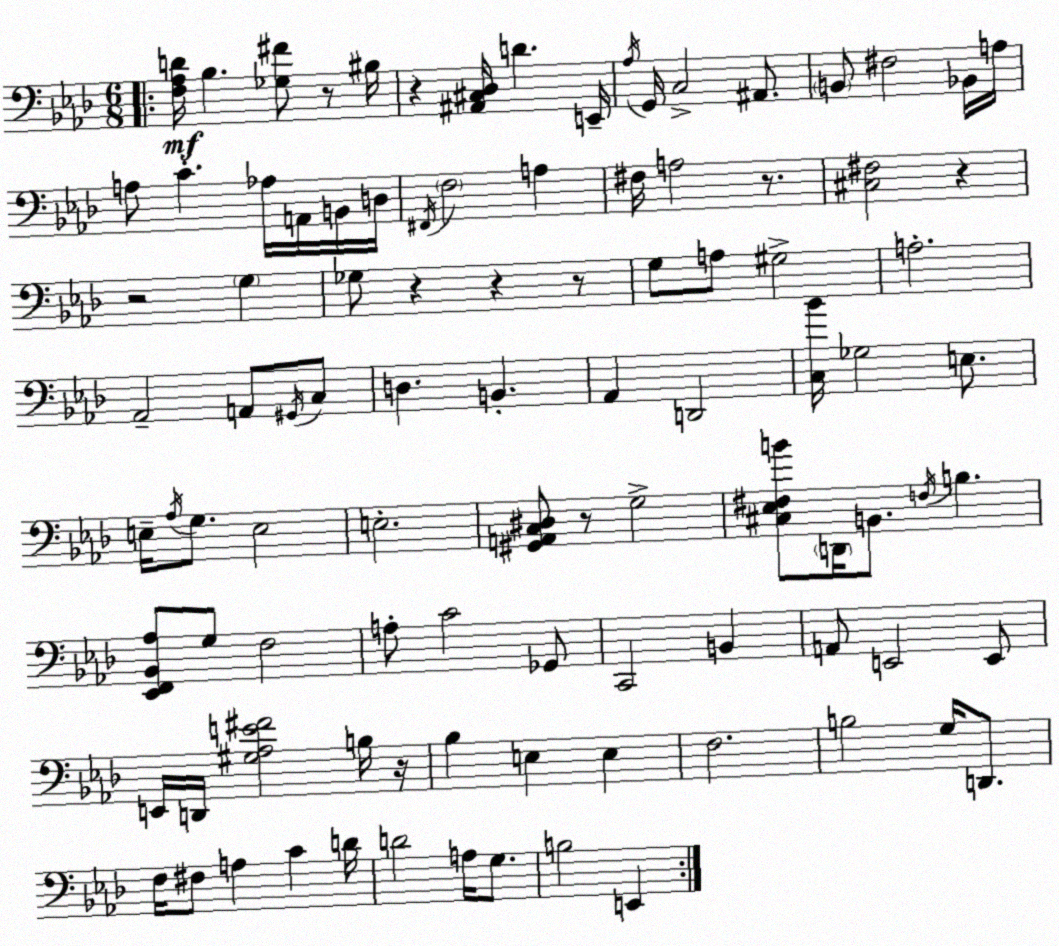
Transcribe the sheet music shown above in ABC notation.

X:1
T:
M:6/8
L:1/8
K:Fm clef=bass
|: !mf![F,A,=D]/2 B,3 [_G,^F] z ^B,/2 | z2 [^A,,^C,D,]/2 =D3 !tenuto!=E,,/2 | {/A,/2} G,,/2 !accent!C,4 ^A,,3/2 | =B,, ^F,4 _B,,/2 =A,/2 |
=A, .C3 _A,/2 =A,,/2 =B,,/2 =D,/2 | {/^F,,/2} =F,4 =A,2 | ^F,/2 =A,4 z3/2 | [^C,^F,]4 z2 |
z4 G,2 | _G, z2 z2 z | G, =A, !accent!^G,4 | .=A,6 |
!tenuto!A,,4 =A,, {/^G,,/2} C, | =D,3 .=B,,3 | A,,2 =D,,4 | [C,B]/2 _G,4 =E,3/2 |
!tenuto!=E,/2 {/A,/2} G,3/2 =E,4 | .=E,6 | [^G,,=A,,C,^D,] z !accent!=G,4 | [^C,E,^F,=B] =D,,/2 =B,,3/2 {/=F,/2} =B,3 |
[E,,F,,B,,A,] G, F,4 | .=A, C4 _G,, | C,,4 =B,,2 | =A,, =E,,4 =E,, |
=E,,/2 =D,,/2 [^G,A,=E^F]4 =B,/2 z/2 | B,2 =E,2 =E,2 | F,6 | =B,4 G,/2 =D,,3/2 |
F,/2 ^F, =A,2 C2 =D/2 | =D4 =A,/2 G,3/2 | =B,4 =E,,2 :|